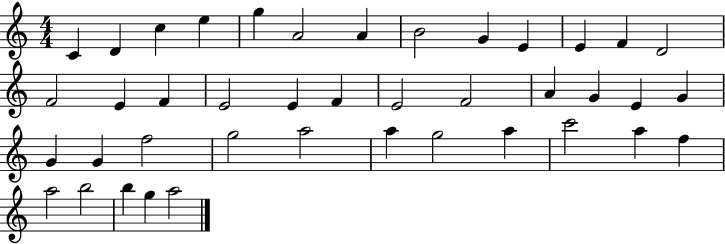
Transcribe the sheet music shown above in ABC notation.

X:1
T:
M:4/4
L:1/8
K:C
C2 D2 c2 e2 | g2 A4 A2 | B4 G2 E2 | E2 F2 D4 |
F4 E2 F2 | E4 E2 F2 | E4 F4 | A2 G2 E2 G2 |
G2 G2 f4 | g4 a4 | a2 g4 a2 | c'4 a2 f2 |
a4 b4 | b2 g2 a4 |]